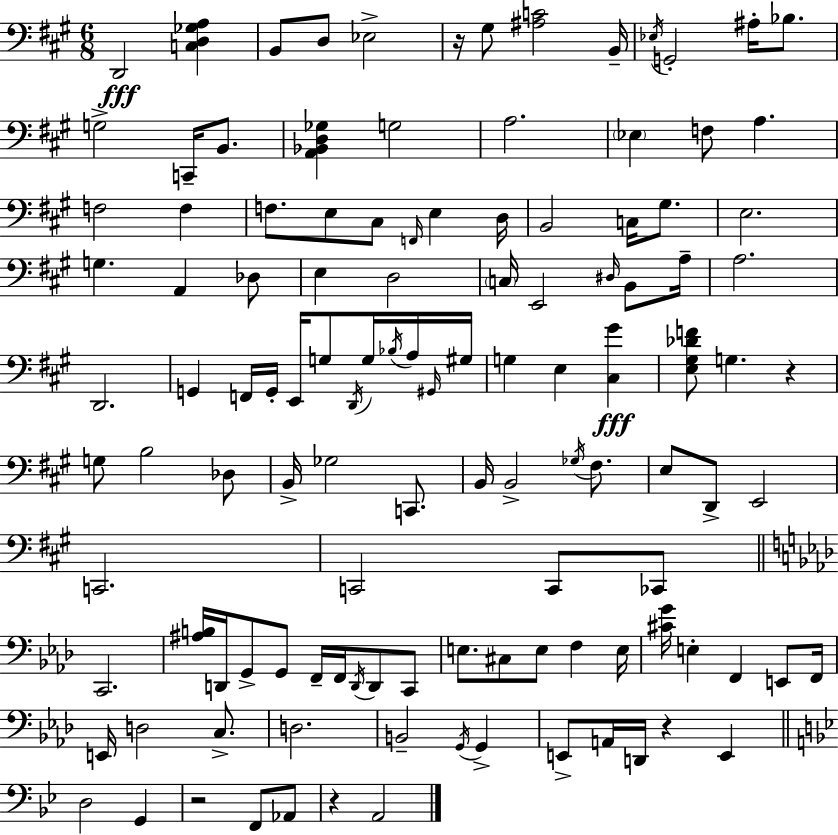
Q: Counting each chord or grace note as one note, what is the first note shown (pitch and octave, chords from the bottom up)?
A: D2